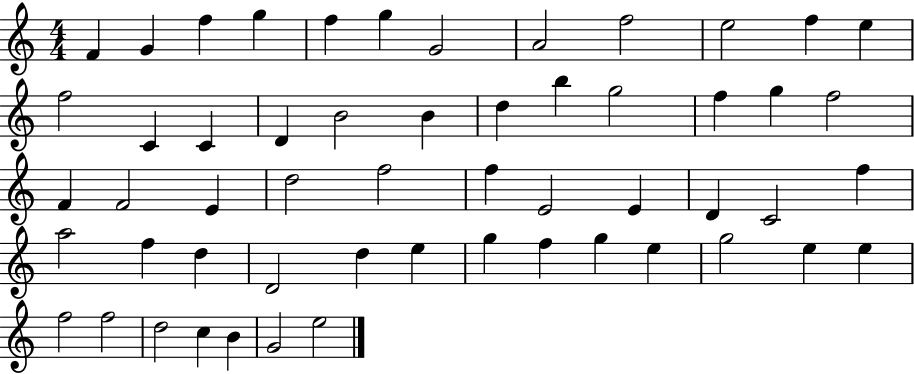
X:1
T:
M:4/4
L:1/8
K:C
F2 G2 f2 g2 | f2 g2 G4 | A4 f4 | e4 f2 e2 |
f4 C2 C2 | D2 B4 B2 | d2 b2 g4 | f2 g2 f4 |
F2 F4 E2 | d4 f4 | f2 E4 E2 | D2 C4 f2 |
a4 f2 d2 | D4 d2 e2 | g2 f2 g2 e2 | g4 e2 e2 |
f4 f4 | d4 c2 B2 | G4 e4 |]